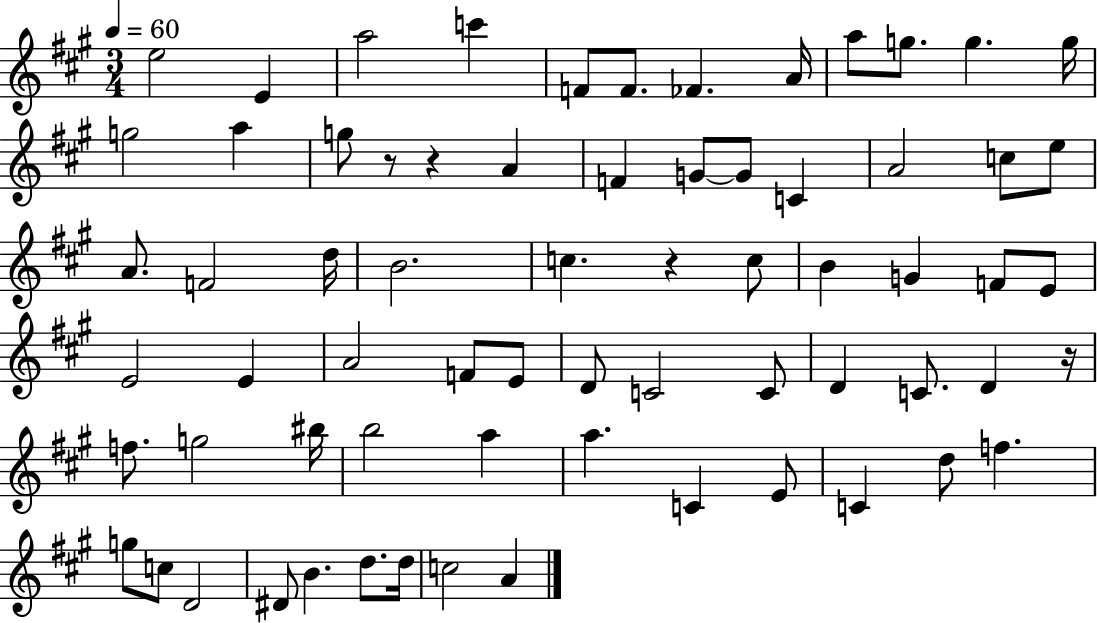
{
  \clef treble
  \numericTimeSignature
  \time 3/4
  \key a \major
  \tempo 4 = 60
  e''2 e'4 | a''2 c'''4 | f'8 f'8. fes'4. a'16 | a''8 g''8. g''4. g''16 | \break g''2 a''4 | g''8 r8 r4 a'4 | f'4 g'8~ g'8 c'4 | a'2 c''8 e''8 | \break a'8. f'2 d''16 | b'2. | c''4. r4 c''8 | b'4 g'4 f'8 e'8 | \break e'2 e'4 | a'2 f'8 e'8 | d'8 c'2 c'8 | d'4 c'8. d'4 r16 | \break f''8. g''2 bis''16 | b''2 a''4 | a''4. c'4 e'8 | c'4 d''8 f''4. | \break g''8 c''8 d'2 | dis'8 b'4. d''8. d''16 | c''2 a'4 | \bar "|."
}